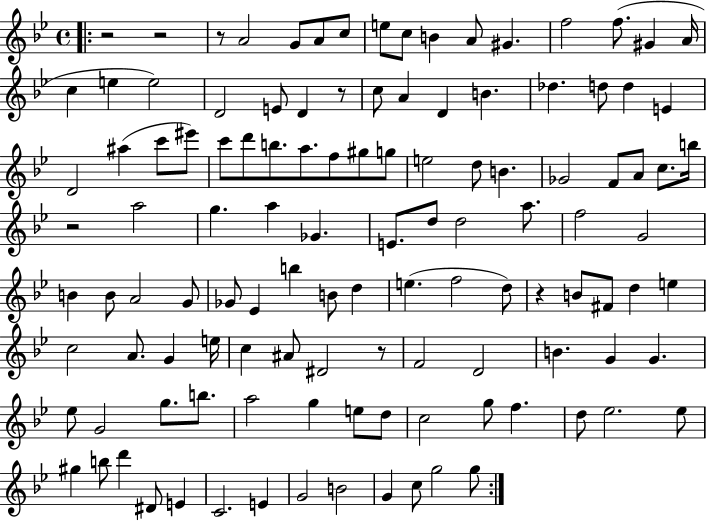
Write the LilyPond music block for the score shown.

{
  \clef treble
  \time 4/4
  \defaultTimeSignature
  \key bes \major
  \repeat volta 2 { \bar ".|:" r2 r2 | r8 a'2 g'8 a'8 c''8 | e''8 c''8 b'4 a'8 gis'4. | f''2 f''8.( gis'4 a'16 | \break c''4 e''4 e''2) | d'2 e'8 d'4 r8 | c''8 a'4 d'4 b'4. | des''4. d''8 d''4 e'4 | \break d'2 ais''4( c'''8 eis'''8) | c'''8 d'''8 b''8. a''8. f''8 gis''8 g''8 | e''2 d''8 b'4. | ges'2 f'8 a'8 c''8. b''16 | \break r2 a''2 | g''4. a''4 ges'4. | e'8. d''8 d''2 a''8. | f''2 g'2 | \break b'4 b'8 a'2 g'8 | ges'8 ees'4 b''4 b'8 d''4 | e''4.( f''2 d''8) | r4 b'8 fis'8 d''4 e''4 | \break c''2 a'8. g'4 e''16 | c''4 ais'8 dis'2 r8 | f'2 d'2 | b'4. g'4 g'4. | \break ees''8 g'2 g''8. b''8. | a''2 g''4 e''8 d''8 | c''2 g''8 f''4. | d''8 ees''2. ees''8 | \break gis''4 b''8 d'''4 dis'8 e'4 | c'2. e'4 | g'2 b'2 | g'4 c''8 g''2 g''8 | \break }
}